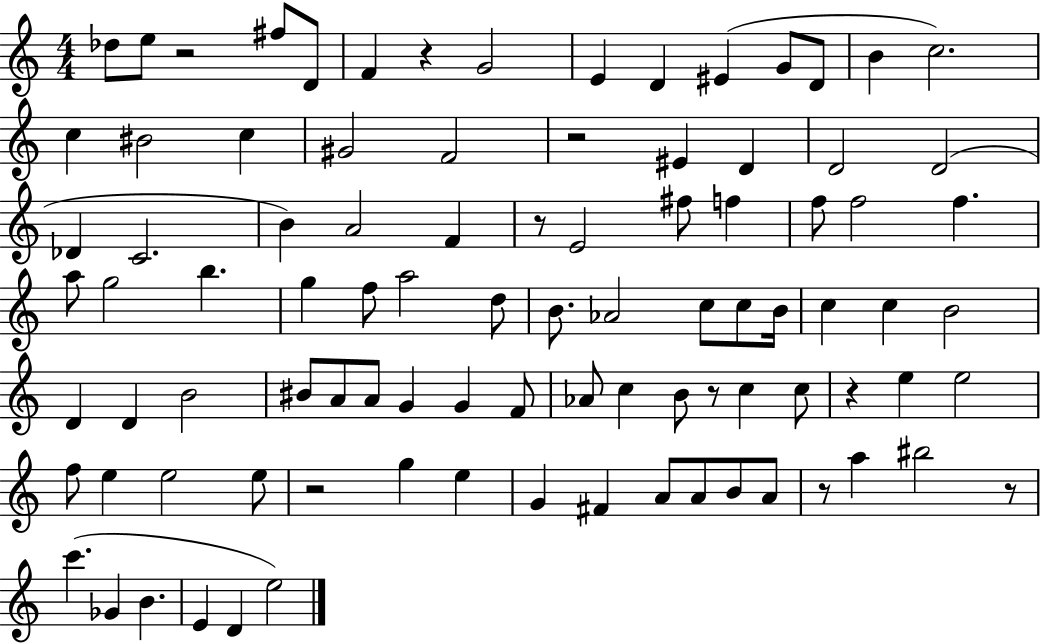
Db5/e E5/e R/h F#5/e D4/e F4/q R/q G4/h E4/q D4/q E#4/q G4/e D4/e B4/q C5/h. C5/q B#4/h C5/q G#4/h F4/h R/h E#4/q D4/q D4/h D4/h Db4/q C4/h. B4/q A4/h F4/q R/e E4/h F#5/e F5/q F5/e F5/h F5/q. A5/e G5/h B5/q. G5/q F5/e A5/h D5/e B4/e. Ab4/h C5/e C5/e B4/s C5/q C5/q B4/h D4/q D4/q B4/h B#4/e A4/e A4/e G4/q G4/q F4/e Ab4/e C5/q B4/e R/e C5/q C5/e R/q E5/q E5/h F5/e E5/q E5/h E5/e R/h G5/q E5/q G4/q F#4/q A4/e A4/e B4/e A4/e R/e A5/q B#5/h R/e C6/q. Gb4/q B4/q. E4/q D4/q E5/h